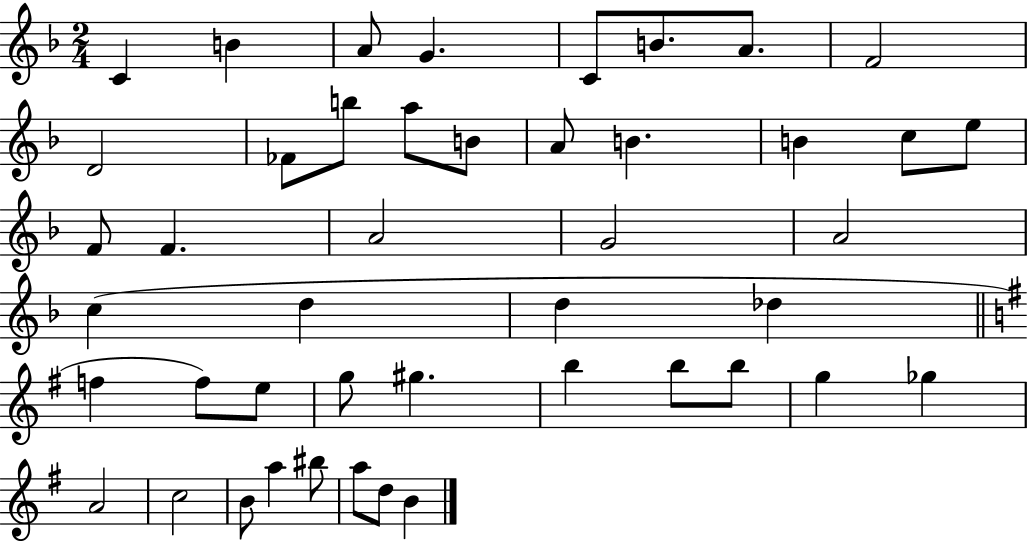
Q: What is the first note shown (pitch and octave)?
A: C4